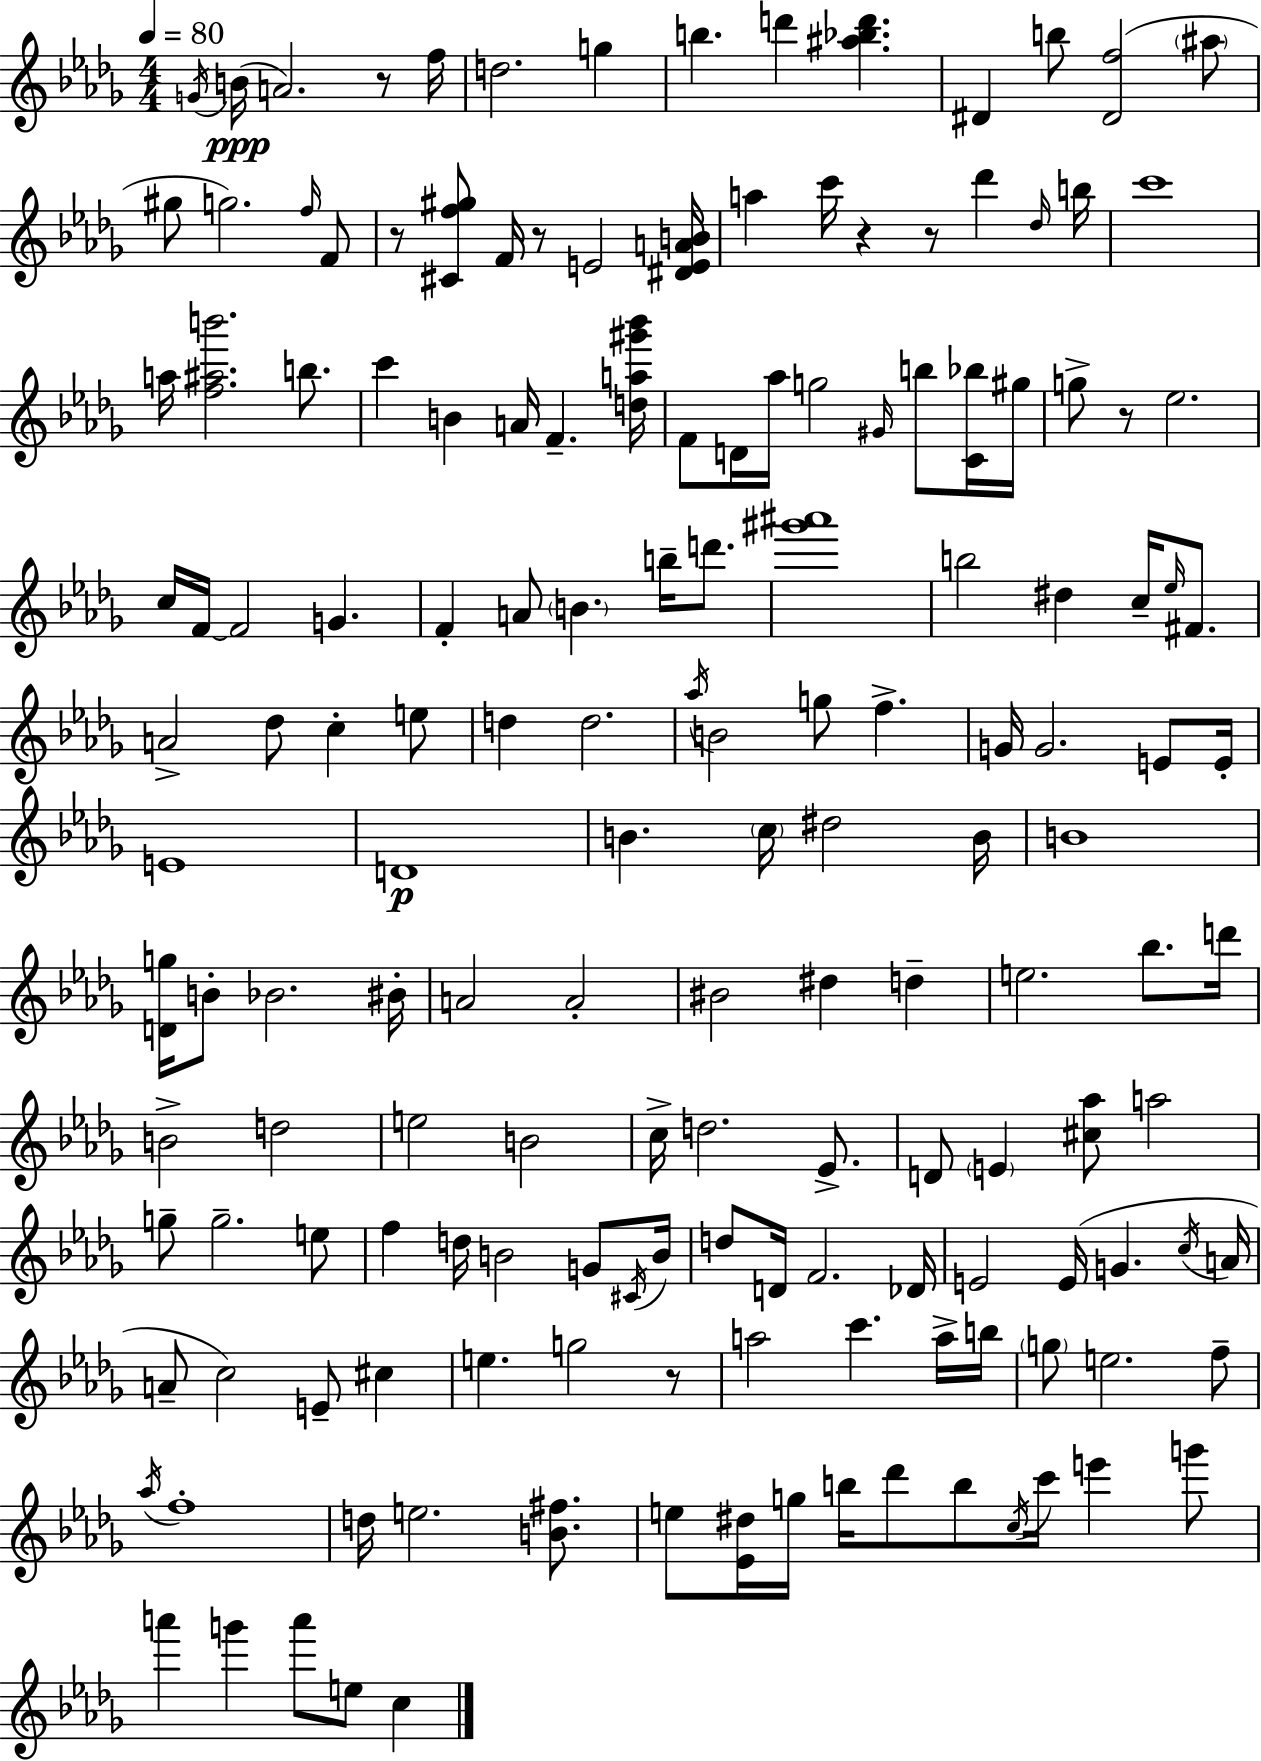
X:1
T:
M:4/4
L:1/8
Q:1/4=80
K:Bbm
{/=G/2} (!ppp!=B/2 =A6) z f/2 | =d6 =g2 | =b3 =d'2 [^a_b=d']3 | ^D2 =b ([^Df]4 ^a |
^g =g6) {f/2} F | z [^Cf^g] F/2 z =E4 [^D=E=A=B]/2 | =a2 c'/2 z2 z d'2 {d/2} =b/2 | c'8 |
=a/2 [f^a=b']6 =b3/2 | c'2 =B2 =A/2 !tenuto!F3 [=d=a^g'_b']/2 | F =D/2 a/2 =g4 {^G/2} =b [C_b]/2 ^g/2 | !accent!=g z e6 |
c/2 F/2- F4 =G3 | .F2 =A =B3 !tenuto!=b/2 =d'3/2 | [^g'^a']8 | =b4 ^d2 !tenuto!c/2 {e/2} ^F3/2 |
!accent!=A4 d .c2 =e | =d2 =d6 | {/a/2} =B4 =g !accent!f3 | =G/2 =G6 =E .=E/2 |
=E8 | !p!=D8 | =B3 c/2 ^d4 =B/2 | =B8 |
[=D=g]/2 .=B _B6 .^B/2 | =A4 .=A4 | ^B4 ^d2 !tenuto!=d2 | =e6 b3/2 =d'/2 |
!accent!=B4 =d4 | =e4 =B4 | !accent!c/2 =d6 !accent!E3/2 | =D =E2 [^ca] =a4 |
!tenuto!=g !tenuto!=g6 =e | f2 =d/2 =B4 =G {/^C/2} =B/2 | =d =D/2 F6 _D/2 | =E4 (=E/2 =G3 {/c/2} =A/2 |
!tenuto!=A c4) !tenuto!=E ^c2 | =e3 =g4 z | =a4 c'3 !accent!=a/2 =b/2 | =g =e6 !tenuto!f |
{/a/2} .f8 | =d/2 =e6 [=B^f]3/2 | =e [_E^d]/2 =g/2 =b/2 _d' =b {/c/2} c'/2 =e'2 =g' | =a'2 =g'2 =a' =e c2 |]